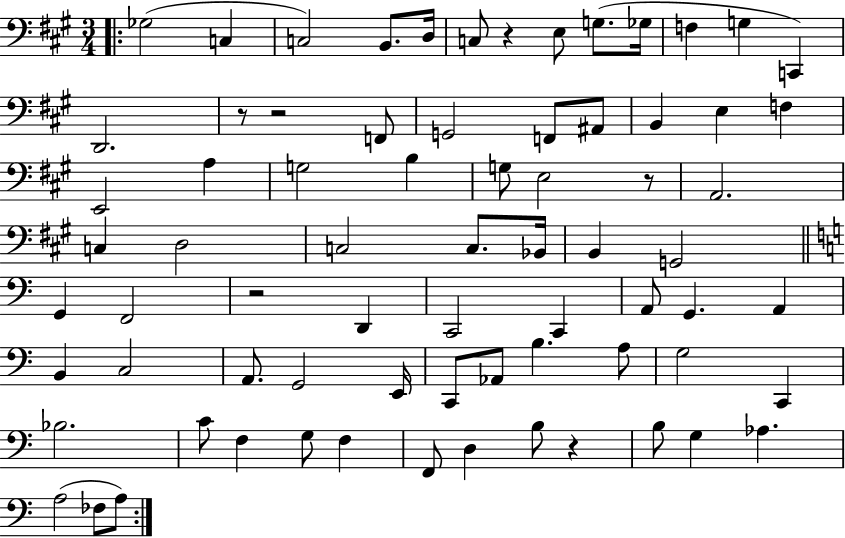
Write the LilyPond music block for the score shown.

{
  \clef bass
  \numericTimeSignature
  \time 3/4
  \key a \major
  \repeat volta 2 { \bar ".|:" ges2( c4 | c2) b,8. d16 | c8 r4 e8 g8.( ges16 | f4 g4 c,4) | \break d,2. | r8 r2 f,8 | g,2 f,8 ais,8 | b,4 e4 f4 | \break e,2 a4 | g2 b4 | g8 e2 r8 | a,2. | \break c4 d2 | c2 c8. bes,16 | b,4 g,2 | \bar "||" \break \key a \minor g,4 f,2 | r2 d,4 | c,2 c,4 | a,8 g,4. a,4 | \break b,4 c2 | a,8. g,2 e,16 | c,8 aes,8 b4. a8 | g2 c,4 | \break bes2. | c'8 f4 g8 f4 | f,8 d4 b8 r4 | b8 g4 aes4. | \break a2( fes8 a8) | }
}